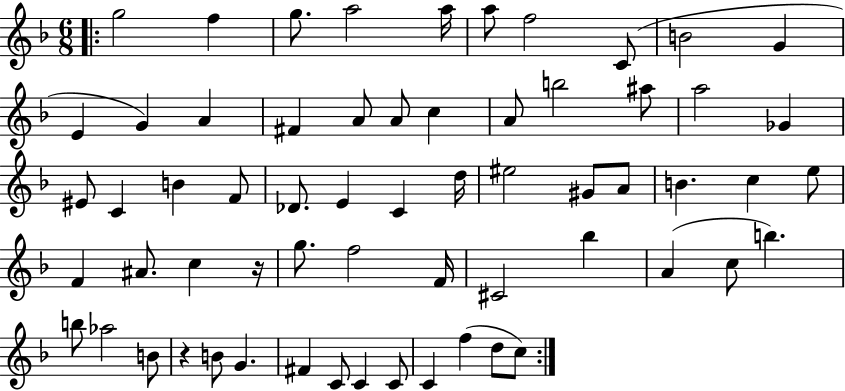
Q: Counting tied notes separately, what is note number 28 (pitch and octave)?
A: E4